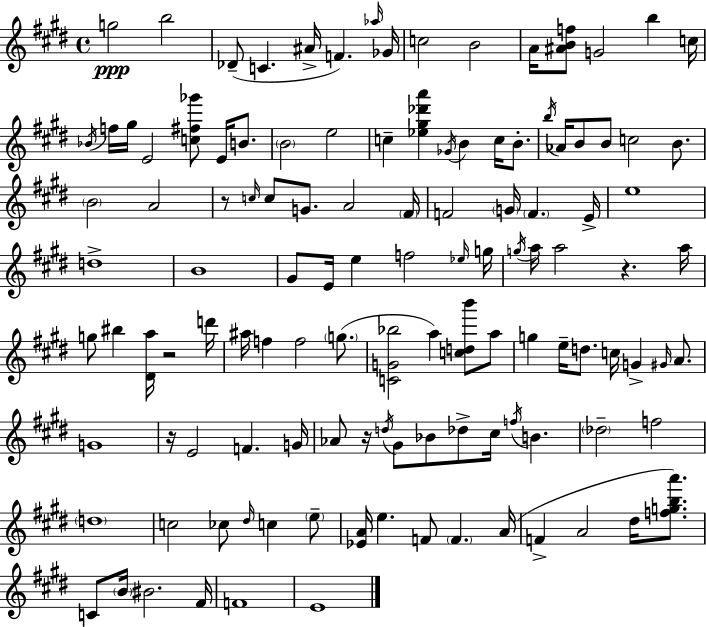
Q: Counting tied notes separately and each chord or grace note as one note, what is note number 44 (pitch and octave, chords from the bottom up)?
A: F4